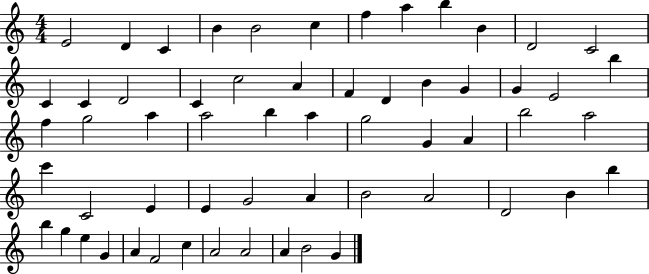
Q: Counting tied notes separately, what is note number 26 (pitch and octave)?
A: F5